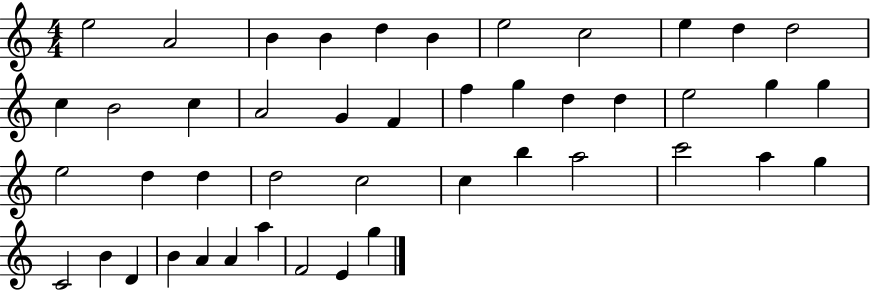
{
  \clef treble
  \numericTimeSignature
  \time 4/4
  \key c \major
  e''2 a'2 | b'4 b'4 d''4 b'4 | e''2 c''2 | e''4 d''4 d''2 | \break c''4 b'2 c''4 | a'2 g'4 f'4 | f''4 g''4 d''4 d''4 | e''2 g''4 g''4 | \break e''2 d''4 d''4 | d''2 c''2 | c''4 b''4 a''2 | c'''2 a''4 g''4 | \break c'2 b'4 d'4 | b'4 a'4 a'4 a''4 | f'2 e'4 g''4 | \bar "|."
}